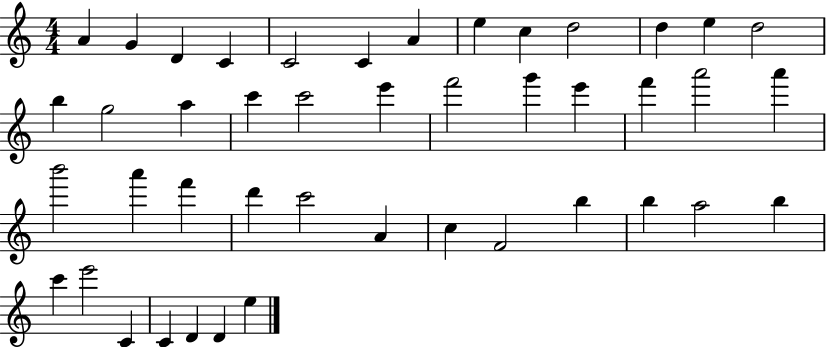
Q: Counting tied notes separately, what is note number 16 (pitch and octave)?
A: A5